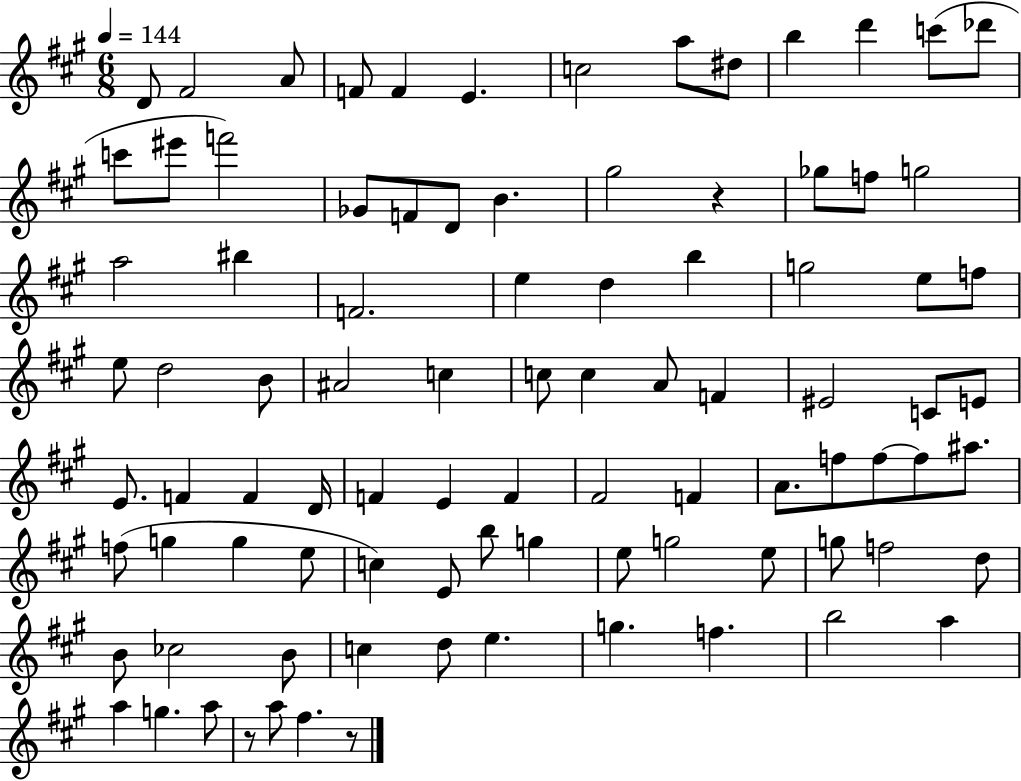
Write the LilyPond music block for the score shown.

{
  \clef treble
  \numericTimeSignature
  \time 6/8
  \key a \major
  \tempo 4 = 144
  d'8 fis'2 a'8 | f'8 f'4 e'4. | c''2 a''8 dis''8 | b''4 d'''4 c'''8( des'''8 | \break c'''8 eis'''8 f'''2) | ges'8 f'8 d'8 b'4. | gis''2 r4 | ges''8 f''8 g''2 | \break a''2 bis''4 | f'2. | e''4 d''4 b''4 | g''2 e''8 f''8 | \break e''8 d''2 b'8 | ais'2 c''4 | c''8 c''4 a'8 f'4 | eis'2 c'8 e'8 | \break e'8. f'4 f'4 d'16 | f'4 e'4 f'4 | fis'2 f'4 | a'8. f''8 f''8~ f''8 ais''8. | \break f''8( g''4 g''4 e''8 | c''4) e'8 b''8 g''4 | e''8 g''2 e''8 | g''8 f''2 d''8 | \break b'8 ces''2 b'8 | c''4 d''8 e''4. | g''4. f''4. | b''2 a''4 | \break a''4 g''4. a''8 | r8 a''8 fis''4. r8 | \bar "|."
}